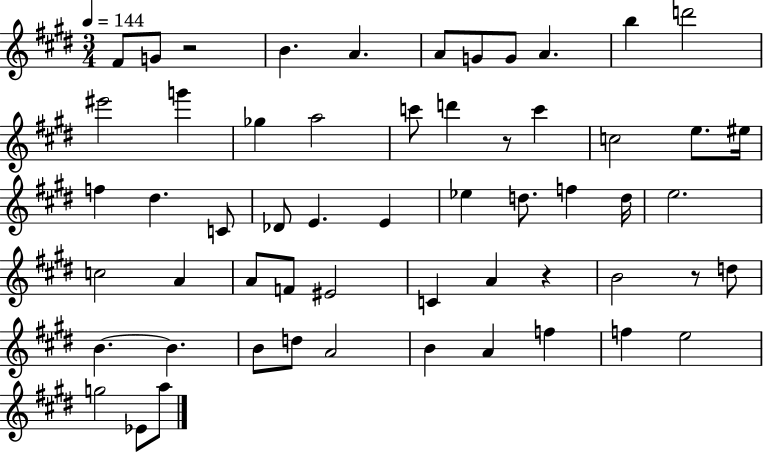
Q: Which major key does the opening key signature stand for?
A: E major